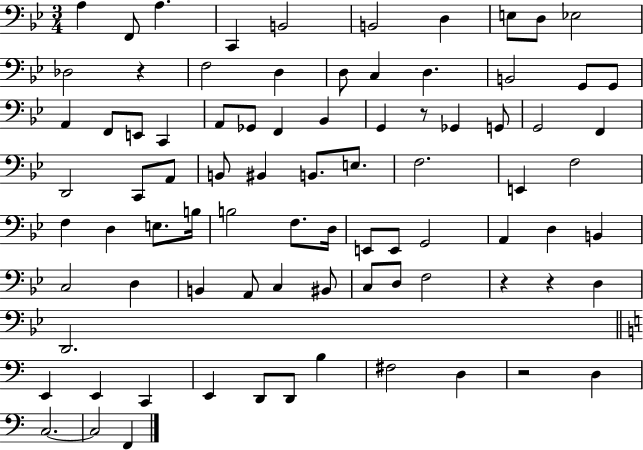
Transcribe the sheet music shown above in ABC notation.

X:1
T:
M:3/4
L:1/8
K:Bb clef=bass
A,2 F,, A,3 | C,,2 =B,,4 | =B,,4 D,2 | =E, D, _E,4 |
_D,4 z2 | F,4 D,2 | D, C,2 D,3 | =B,,4 G,, G,, |
A,,2 F,, =E,, C,,2 | A,, _G,, F,,2 B,,2 | G,,2 z _G,,2 =G,, | G,,4 F,,2 |
D,,4 C,, A,, | =B,, ^B,,2 =B,,3/2 =E,3/2 | F,6 | =E,,2 F,4 |
F,2 D,2 =E,3/2 =B,/2 | =B,4 F,3/2 D,/2 | =E,, =E,, G,,4 | A,,2 D,2 =B,,2 |
C,4 D,2 | =B,,2 A,, C,2 ^B,, | C, D, F,4 | z2 z2 D,2 |
D,,6 ||
K:C clef=bass
E,,2 E,,2 C,,2 | E,,2 D,, D,, B,2 | ^F,4 D,2 | z4 D,2 |
C,6- | C,4 F,,2 |]